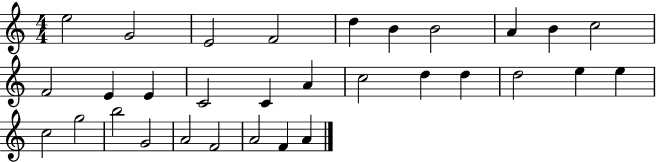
{
  \clef treble
  \numericTimeSignature
  \time 4/4
  \key c \major
  e''2 g'2 | e'2 f'2 | d''4 b'4 b'2 | a'4 b'4 c''2 | \break f'2 e'4 e'4 | c'2 c'4 a'4 | c''2 d''4 d''4 | d''2 e''4 e''4 | \break c''2 g''2 | b''2 g'2 | a'2 f'2 | a'2 f'4 a'4 | \break \bar "|."
}